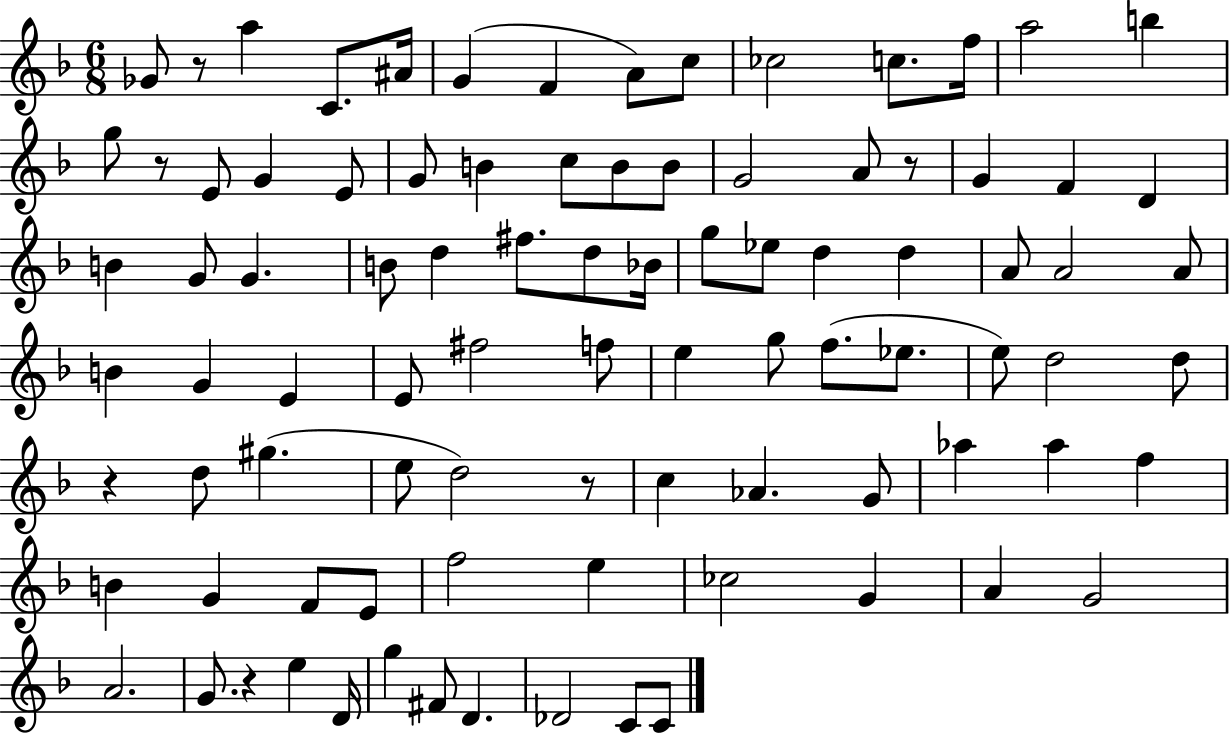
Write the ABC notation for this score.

X:1
T:
M:6/8
L:1/8
K:F
_G z a2 C3/2 ^A/2 | (G2 F2 A) c | _c4 =c3/2 f/2 | a4 =b2 |
g z E G2 E | G =B2 c =B =B | G4 A z | G2 F2 D2 |
=B2 G G3 | =B d2 ^f3/2 d _B/2 | g _e d2 d2 | A A4 A |
=B2 G2 E2 | E ^f4 =f | e2 g (f3/2 _e3/2 | e) d4 d |
z2 d (^g3 | e d4) z | c2 _A3 G | _a2 _a2 f2 |
=B2 G2 F E | f4 e2 | _c4 G2 | A2 G4 |
A6 | G3/2 z2 e2 D/2 | g2 ^F D3 | _D4 C C |]